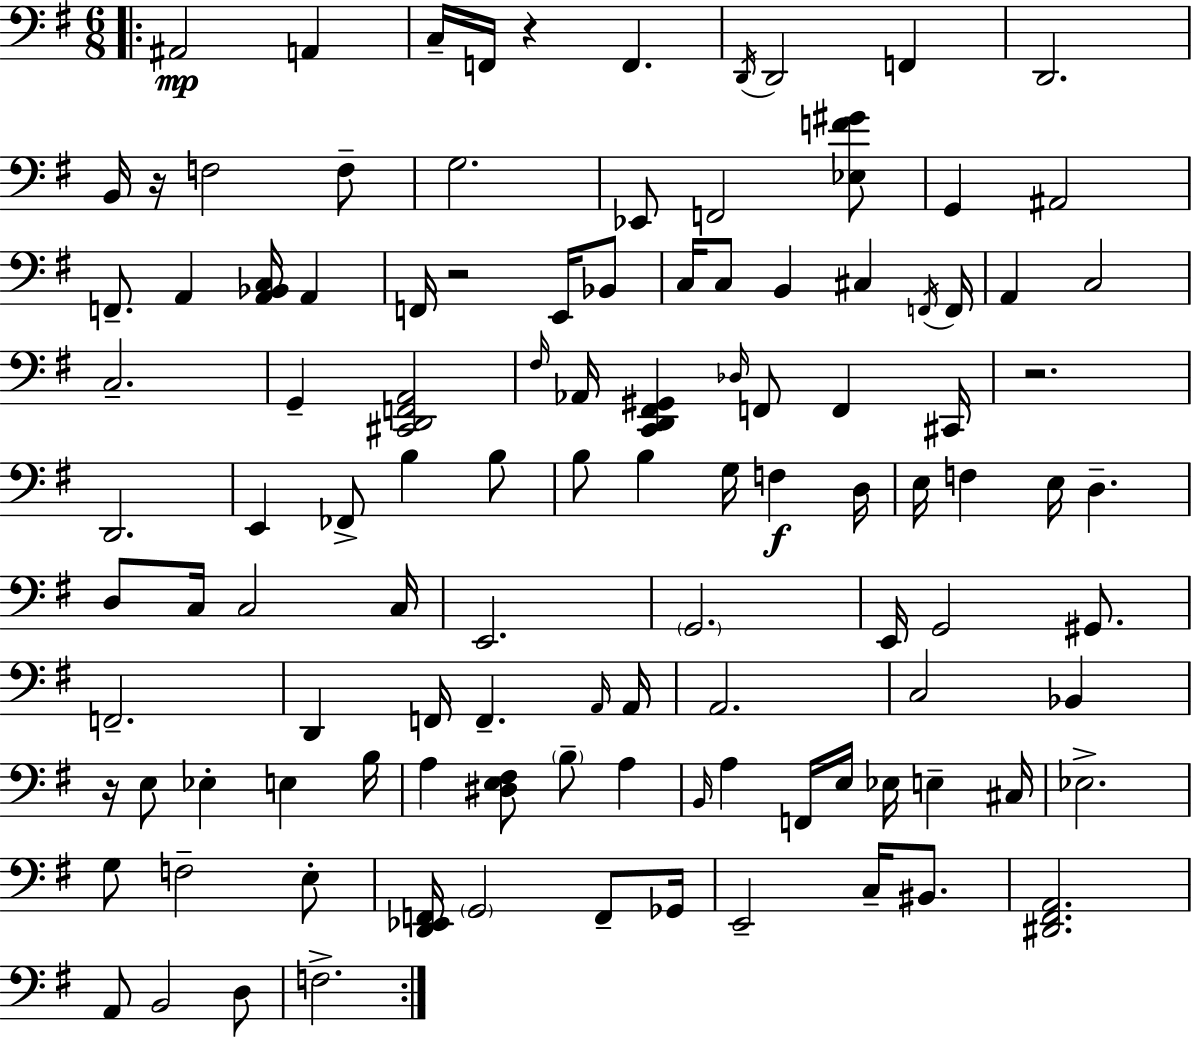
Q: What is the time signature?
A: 6/8